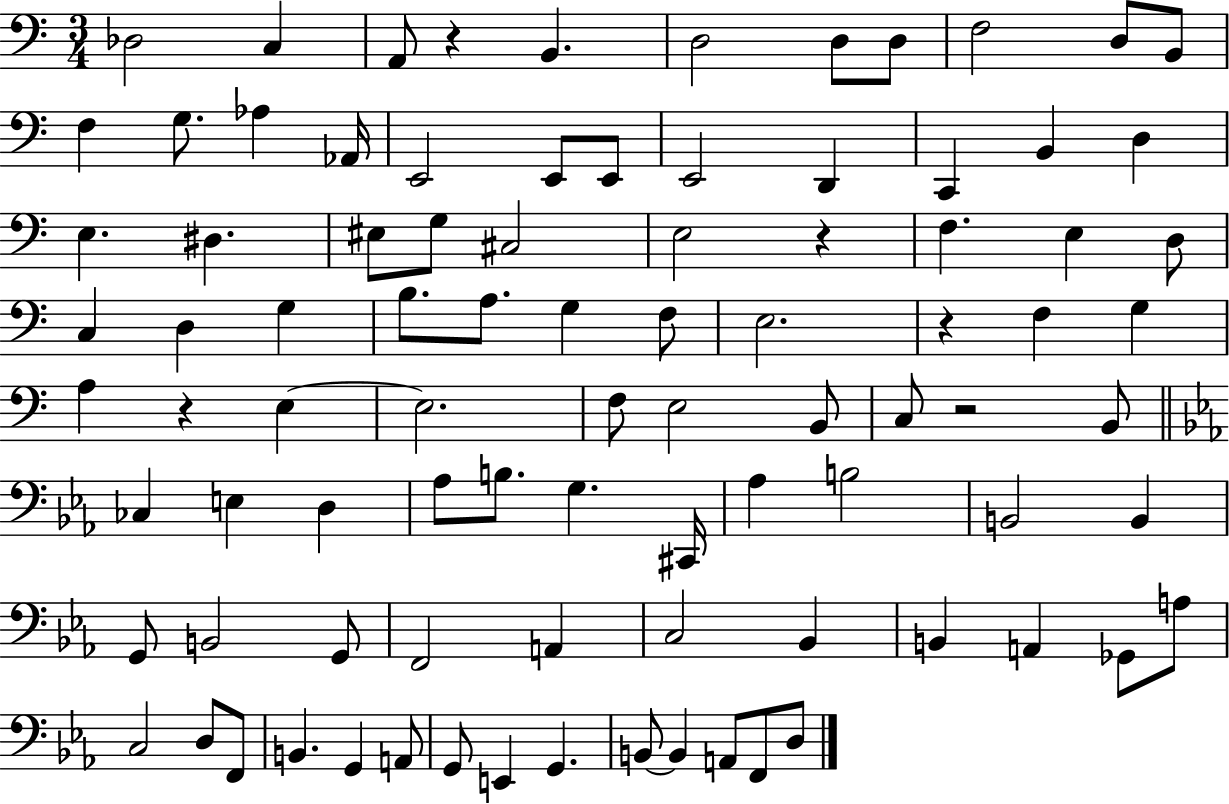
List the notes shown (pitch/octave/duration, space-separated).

Db3/h C3/q A2/e R/q B2/q. D3/h D3/e D3/e F3/h D3/e B2/e F3/q G3/e. Ab3/q Ab2/s E2/h E2/e E2/e E2/h D2/q C2/q B2/q D3/q E3/q. D#3/q. E#3/e G3/e C#3/h E3/h R/q F3/q. E3/q D3/e C3/q D3/q G3/q B3/e. A3/e. G3/q F3/e E3/h. R/q F3/q G3/q A3/q R/q E3/q E3/h. F3/e E3/h B2/e C3/e R/h B2/e Cb3/q E3/q D3/q Ab3/e B3/e. G3/q. C#2/s Ab3/q B3/h B2/h B2/q G2/e B2/h G2/e F2/h A2/q C3/h Bb2/q B2/q A2/q Gb2/e A3/e C3/h D3/e F2/e B2/q. G2/q A2/e G2/e E2/q G2/q. B2/e B2/q A2/e F2/e D3/e